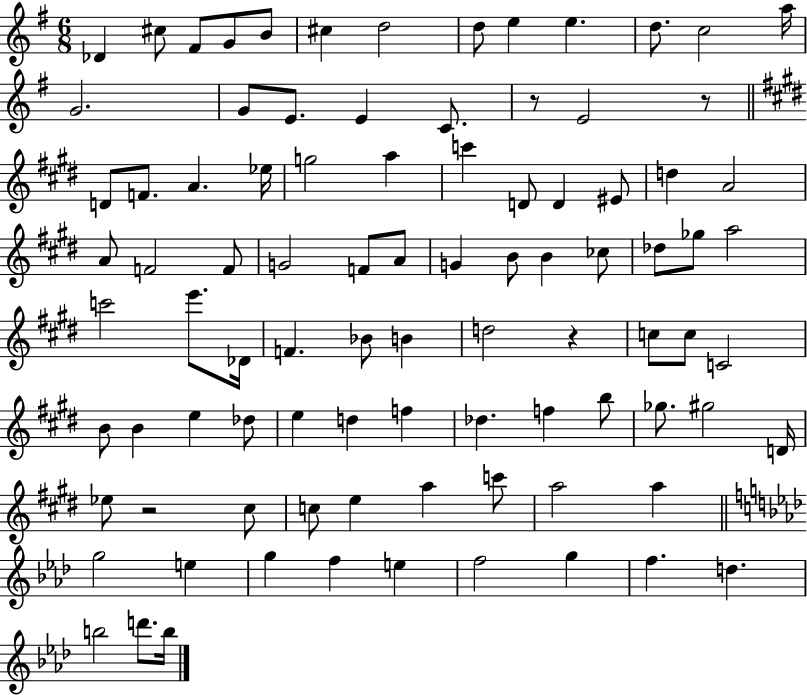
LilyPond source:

{
  \clef treble
  \numericTimeSignature
  \time 6/8
  \key g \major
  des'4 cis''8 fis'8 g'8 b'8 | cis''4 d''2 | d''8 e''4 e''4. | d''8. c''2 a''16 | \break g'2. | g'8 e'8. e'4 c'8. | r8 e'2 r8 | \bar "||" \break \key e \major d'8 f'8. a'4. ees''16 | g''2 a''4 | c'''4 d'8 d'4 eis'8 | d''4 a'2 | \break a'8 f'2 f'8 | g'2 f'8 a'8 | g'4 b'8 b'4 ces''8 | des''8 ges''8 a''2 | \break c'''2 e'''8. des'16 | f'4. bes'8 b'4 | d''2 r4 | c''8 c''8 c'2 | \break b'8 b'4 e''4 des''8 | e''4 d''4 f''4 | des''4. f''4 b''8 | ges''8. gis''2 d'16 | \break ees''8 r2 cis''8 | c''8 e''4 a''4 c'''8 | a''2 a''4 | \bar "||" \break \key f \minor g''2 e''4 | g''4 f''4 e''4 | f''2 g''4 | f''4. d''4. | \break b''2 d'''8. b''16 | \bar "|."
}